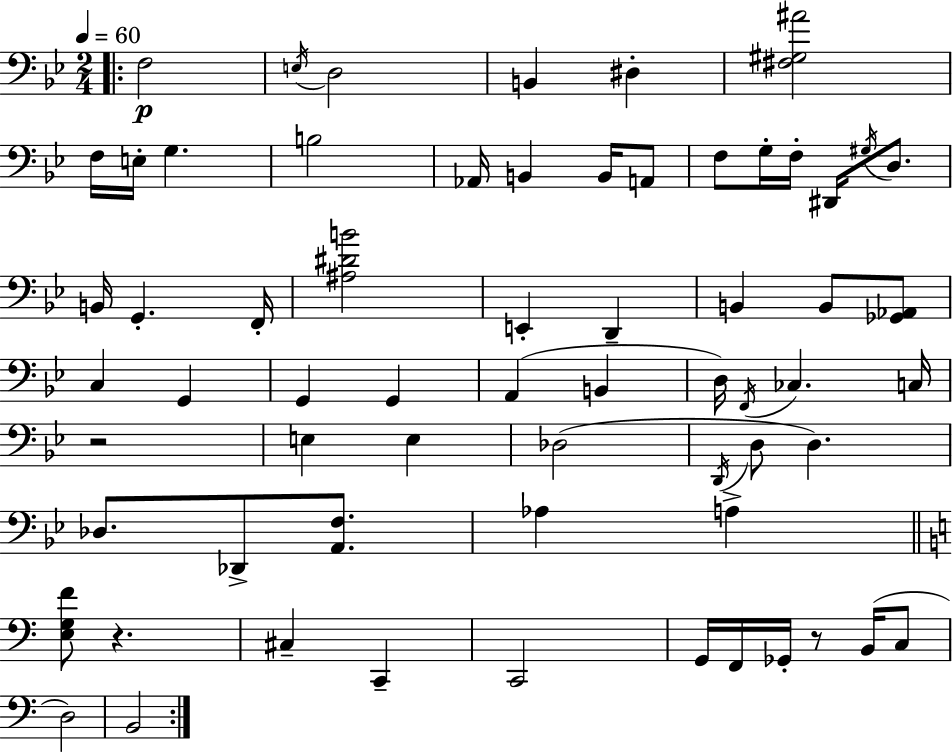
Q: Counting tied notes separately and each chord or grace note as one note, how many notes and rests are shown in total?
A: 64